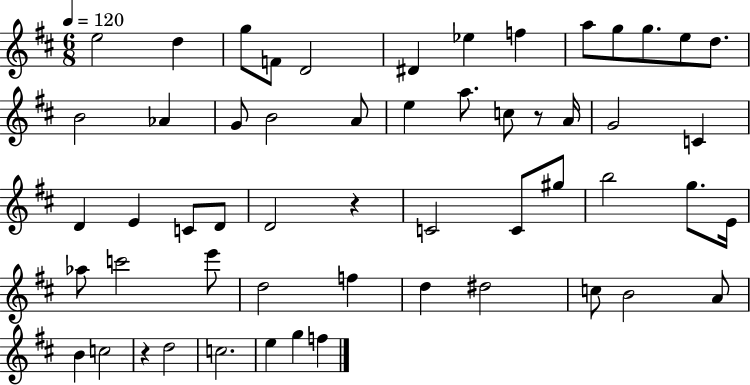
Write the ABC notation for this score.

X:1
T:
M:6/8
L:1/8
Q:1/4=120
K:D
e4 d2 | g =F D4 | ^D2 _e2 =f2 | a g g3/2 e d3/2 |
B4 _A2 | G B4 A | e2 a3/2 =c z A/2 | G4 =C2 |
D2 E2 =C D | D4 z2 | =C4 =C ^g | b4 g3/2 E/2 |
_a =c'4 e' | d4 =f2 | d2 ^d4 | =c B4 A |
B2 =c4 | z2 d4 | =c6 | e2 g2 =f2 |]